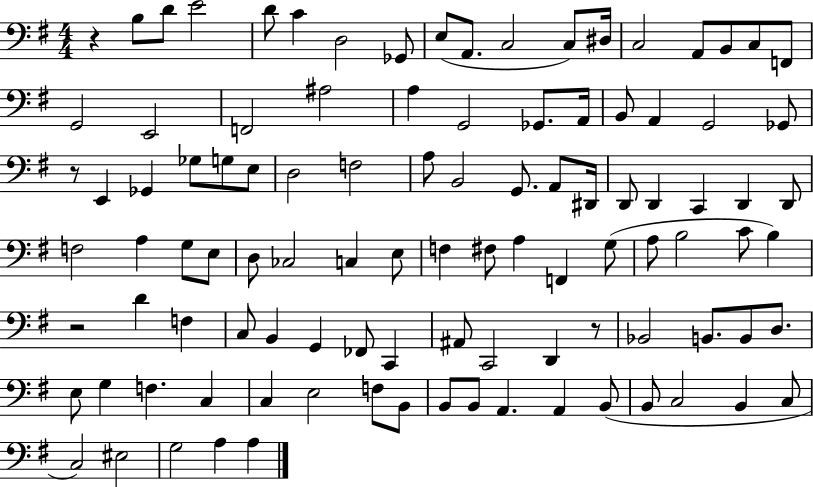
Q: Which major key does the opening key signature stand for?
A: G major